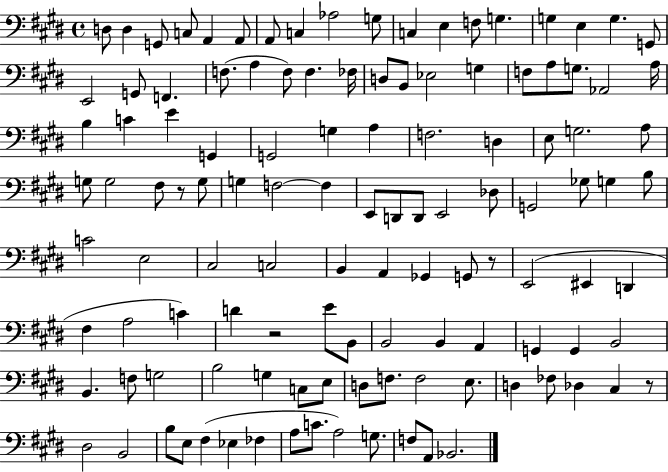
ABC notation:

X:1
T:
M:C
L:1/8
K:E clef=bass
=D, =D,2 =G,, =C, A,,2 A,, | A,, =C,2 _A,4 =G, | =C,2 E,2 =F, =G,3 | =G,2 E,2 =G,3 =G,, |
E,,4 =G,, =F,,3 | (=F,3/2 A,2 =F,) =F,3 _F,/2 | =D, B,, _E,4 =G,2 | =F, A, =G,3/2 _A,,4 =A,/2 |
B,2 =C2 E2 =G,,2 | =G,,4 =G,2 A,2 | =F,6 =D,2 | E, =G,6 A, |
=G, =G,4 F, z =G, | =G,2 =F,4- =F,2 | E,, =D,, =D,, E,,4 _D, | =G,,4 _G, =G,2 B, |
=C4 E,4 | C,4 =C,4 | B,,2 A,,2 _G,,2 =G,, z | (E,,4 ^E,,2 =D,,2 |
F,2 A,4 =C2) | =D2 z4 E B,, | B,,4 B,,2 A,,2 | =G,,2 =G,,2 B,,4 |
B,,3 =F, =G,4 | B,4 =G,2 =C, E, | =D, =F,3/2 =F,4 E,3/2 | =D,2 _F, _D,2 C,2 z |
D,4 B,,4 | B, E, (F,2 _E,2 _F,2 | A, =C3/2 A,4) =G,3/2 | =F, A,, _B,,6 |]